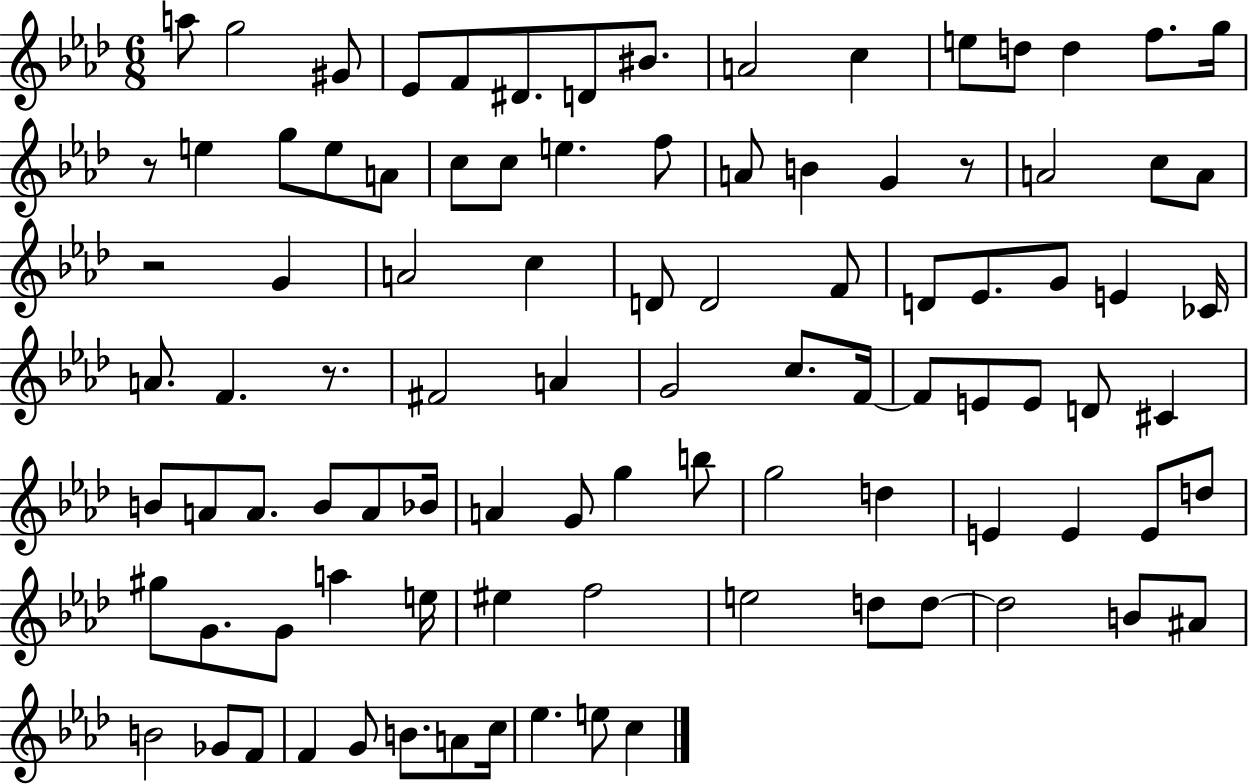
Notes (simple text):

A5/e G5/h G#4/e Eb4/e F4/e D#4/e. D4/e B#4/e. A4/h C5/q E5/e D5/e D5/q F5/e. G5/s R/e E5/q G5/e E5/e A4/e C5/e C5/e E5/q. F5/e A4/e B4/q G4/q R/e A4/h C5/e A4/e R/h G4/q A4/h C5/q D4/e D4/h F4/e D4/e Eb4/e. G4/e E4/q Cb4/s A4/e. F4/q. R/e. F#4/h A4/q G4/h C5/e. F4/s F4/e E4/e E4/e D4/e C#4/q B4/e A4/e A4/e. B4/e A4/e Bb4/s A4/q G4/e G5/q B5/e G5/h D5/q E4/q E4/q E4/e D5/e G#5/e G4/e. G4/e A5/q E5/s E#5/q F5/h E5/h D5/e D5/e D5/h B4/e A#4/e B4/h Gb4/e F4/e F4/q G4/e B4/e. A4/e C5/s Eb5/q. E5/e C5/q